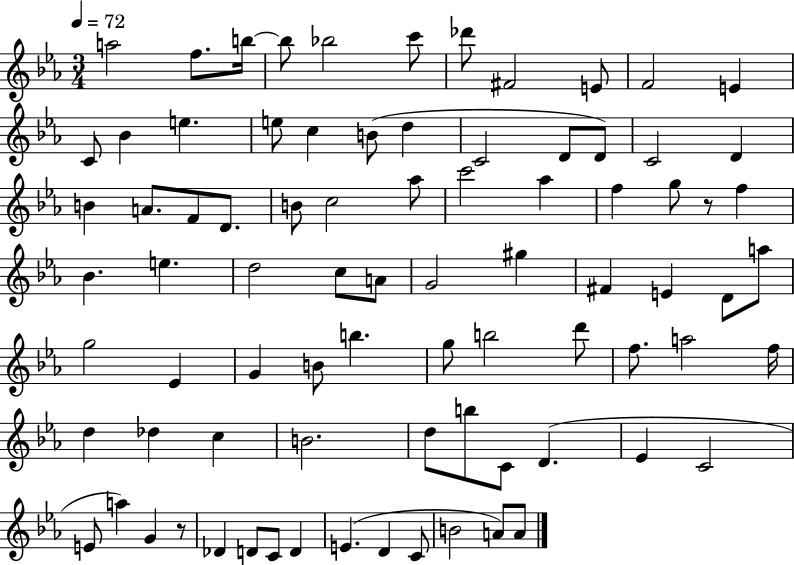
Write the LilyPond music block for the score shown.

{
  \clef treble
  \numericTimeSignature
  \time 3/4
  \key ees \major
  \tempo 4 = 72
  a''2 f''8. b''16~ | b''8 bes''2 c'''8 | des'''8 fis'2 e'8 | f'2 e'4 | \break c'8 bes'4 e''4. | e''8 c''4 b'8( d''4 | c'2 d'8 d'8) | c'2 d'4 | \break b'4 a'8. f'8 d'8. | b'8 c''2 aes''8 | c'''2 aes''4 | f''4 g''8 r8 f''4 | \break bes'4. e''4. | d''2 c''8 a'8 | g'2 gis''4 | fis'4 e'4 d'8 a''8 | \break g''2 ees'4 | g'4 b'8 b''4. | g''8 b''2 d'''8 | f''8. a''2 f''16 | \break d''4 des''4 c''4 | b'2. | d''8 b''8 c'8 d'4.( | ees'4 c'2 | \break e'8 a''4) g'4 r8 | des'4 d'8 c'8 d'4 | e'4.( d'4 c'8 | b'2 a'8) a'8 | \break \bar "|."
}